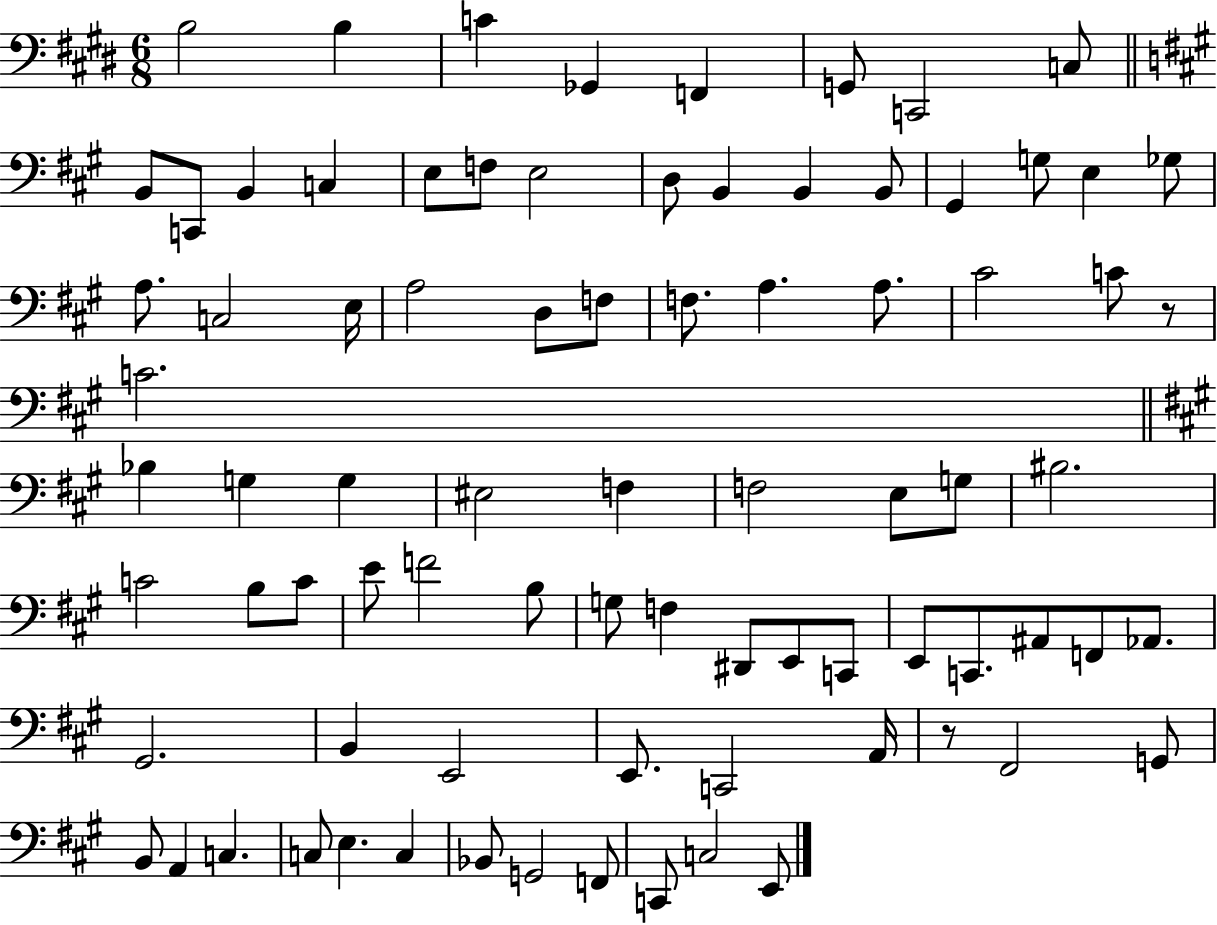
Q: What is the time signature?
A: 6/8